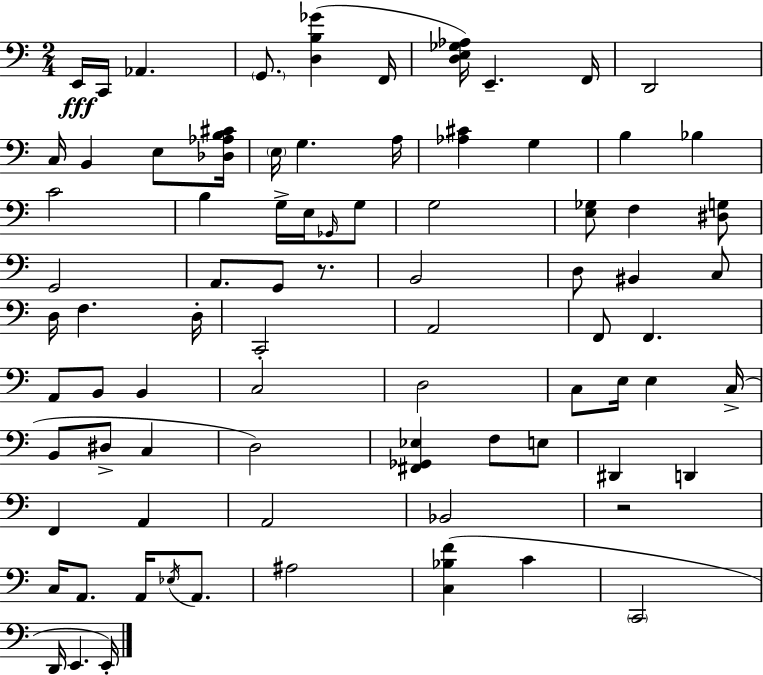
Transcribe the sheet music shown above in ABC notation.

X:1
T:
M:2/4
L:1/8
K:Am clef=bass
!fff!E,,/2 C,,/2 _A,,3 | G,,3/2 ([D,B,_G]2 F,,/2 | [D,E,_G,_A,]/2) !tenuto!E,,3 F,,/2 | D,,4 |
C,/2 B,,2 E, [_D,_A,B,^C]/2 | E,/2 G,3 A,/2 | [_A,^C]2 G,2 | B,2 _B,2 |
C4 | B,2 !accent!G,/2 E,/2 {_G,,/2} =G, | G,4 | [E,_G,] F,2 [^D,=G,] |
G,,4 | A,,3/2 G,, z3/2 | B,,4 | D, ^B,,2 C, |
D,/2 F,3 .D,/2 | .C,,4 | A,,4 | F,, F,,3 |
A,, B,, B,,2 | C,4 | D,4 | C, E,/2 E,2 (!accent!C,/2 |
B,, !accent!^D, C,2 | D,4) | [^F,,_G,,_E,]2 =F, =E, | ^D,,2 =D,,2 |
F,,2 A,,2 | A,,4 | _B,,4 | z4 |
C,/2 A,,3/2 A,,/2 {/_E,/2} A,,3/2 | ^A,4 | ([C,_B,F]2 C2 | C,,4 |
D,,/2 E,,3 .E,,/2) |]